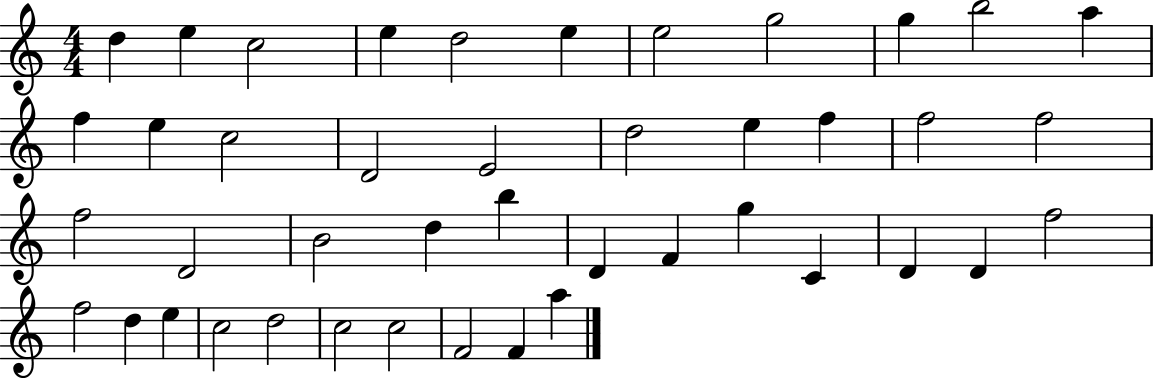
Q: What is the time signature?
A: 4/4